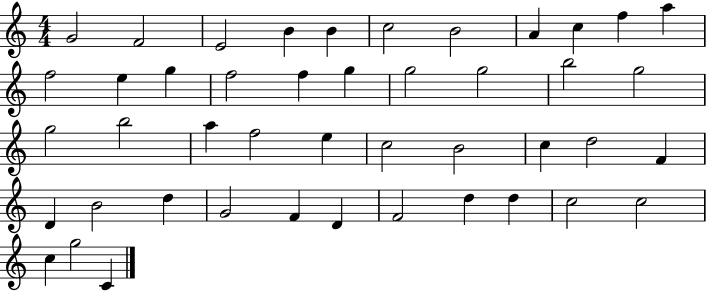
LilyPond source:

{
  \clef treble
  \numericTimeSignature
  \time 4/4
  \key c \major
  g'2 f'2 | e'2 b'4 b'4 | c''2 b'2 | a'4 c''4 f''4 a''4 | \break f''2 e''4 g''4 | f''2 f''4 g''4 | g''2 g''2 | b''2 g''2 | \break g''2 b''2 | a''4 f''2 e''4 | c''2 b'2 | c''4 d''2 f'4 | \break d'4 b'2 d''4 | g'2 f'4 d'4 | f'2 d''4 d''4 | c''2 c''2 | \break c''4 g''2 c'4 | \bar "|."
}